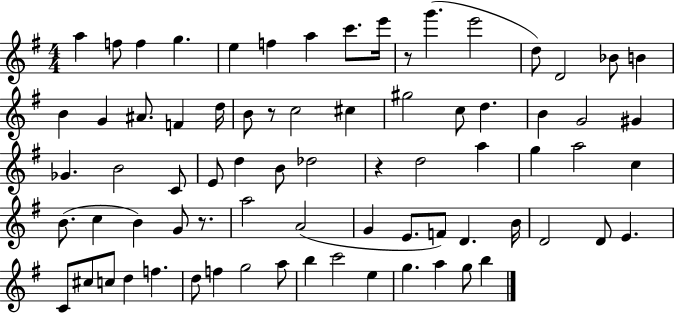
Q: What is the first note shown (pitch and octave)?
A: A5